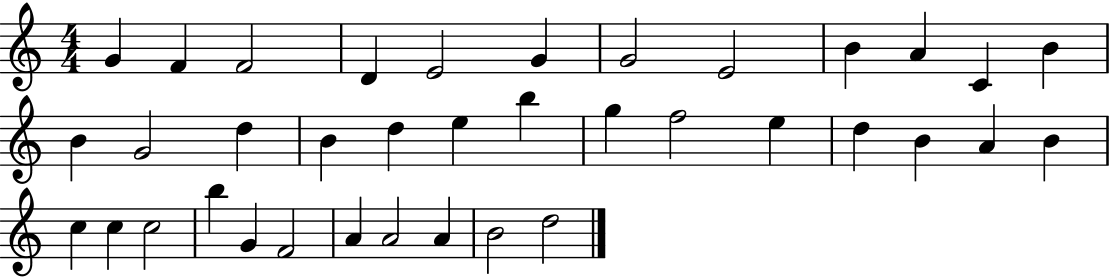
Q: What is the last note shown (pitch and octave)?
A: D5